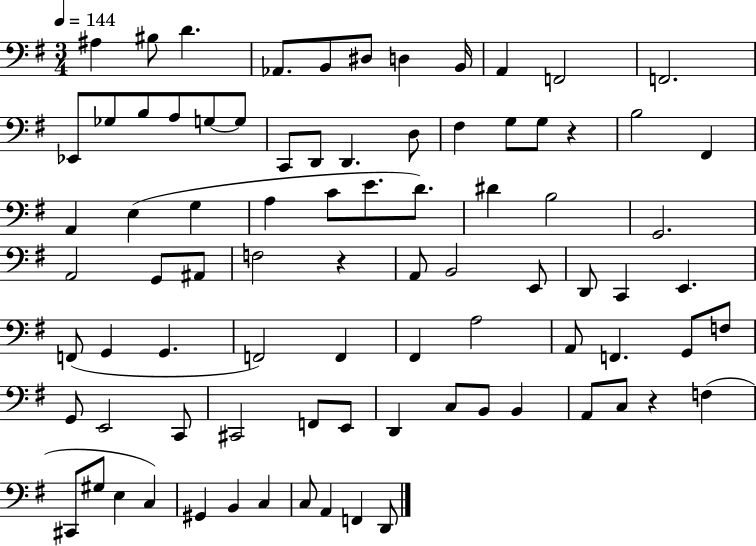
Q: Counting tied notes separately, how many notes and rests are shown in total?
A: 84